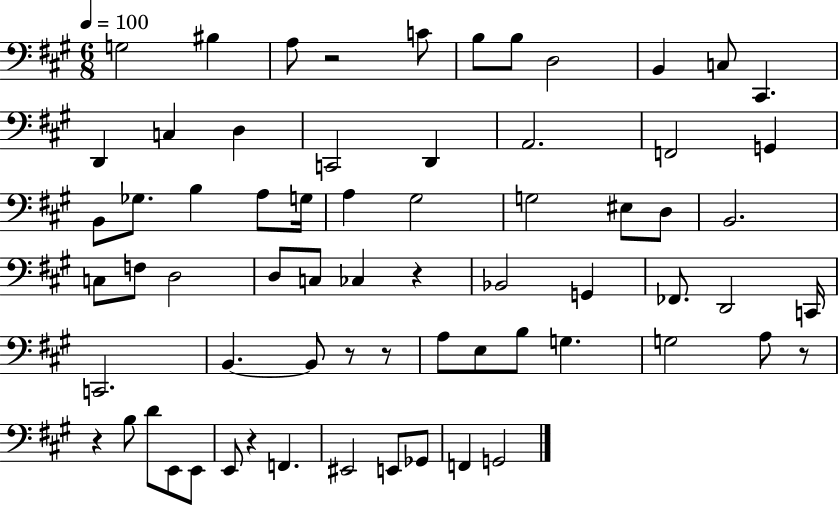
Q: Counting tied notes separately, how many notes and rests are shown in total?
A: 67